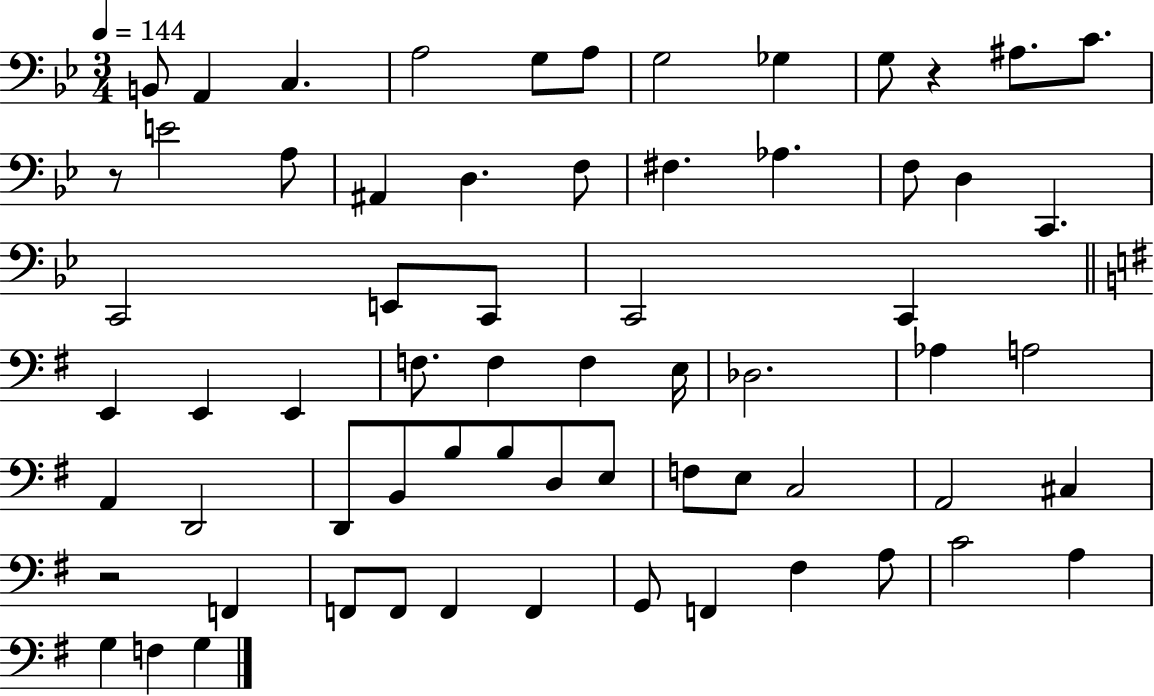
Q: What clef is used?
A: bass